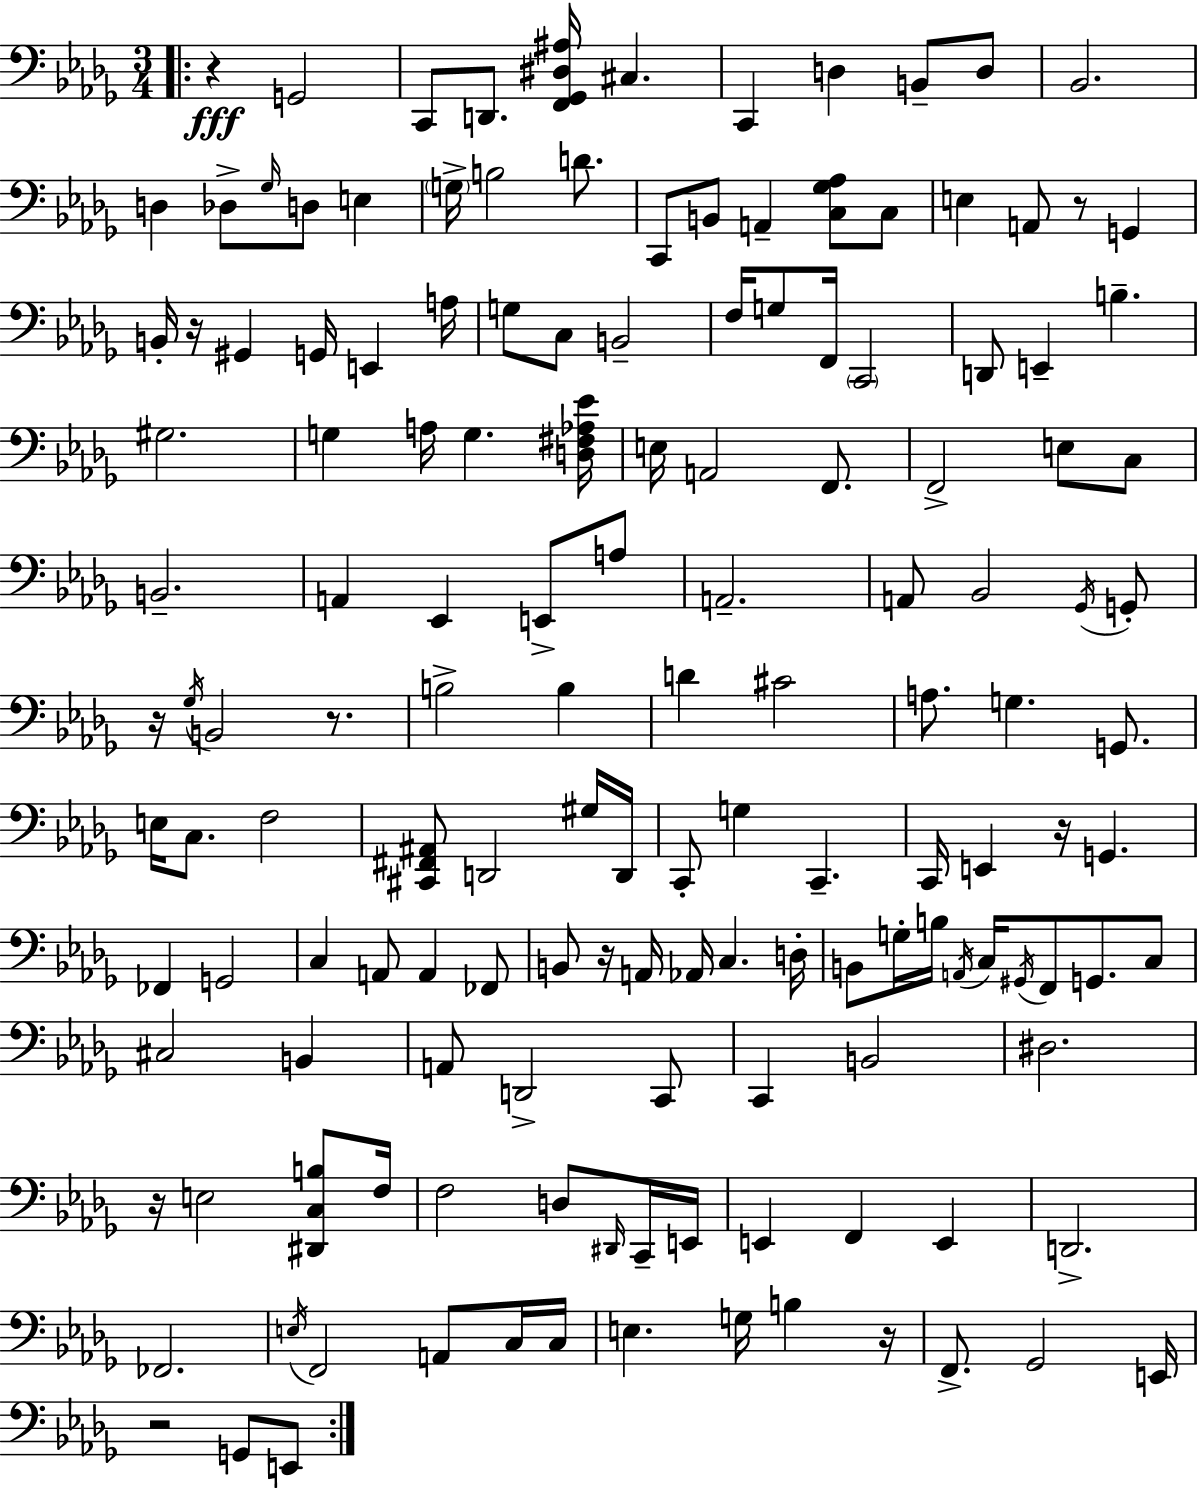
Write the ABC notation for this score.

X:1
T:
M:3/4
L:1/8
K:Bbm clef=bass
|: !fff!z2 =G,,4 | C,, =D,,3/2 [F,,G,,^D,^A,]/2 ^C,3 | C,,2 =D,2 !tenuto!=B,, =D, | B,,6 |
=D,2 !accent!_D, {G,/2} =D, =E,2 | !accent!=G,/2 =B,4 =D3/2 | C,, =B,, !tenuto!=A,,2 [C,G,_A,] C, | =E,2 =A,, z =G,,2 |
.=B,,/2 z/2 ^G,,2 =G,,/2 =E,,2 =A,/2 | =G, C, !tenuto!=B,,4 | F,/2 =G, F,,/2 C,,4 | =D,, !tenuto!=E,,2 !tenuto!=B,3 |
^G,6 | =G,2 =A,/2 =G,3 [=D,^F,_A,E]/2 | =E,/2 =A,,4 F,,3/2 | !accent!F,,4 =E, C, |
!tenuto!=B,,6 | =A,,2 E,,2 !accent!=E,, =A, | !tenuto!=A,,6 | =A,, B,,4 {/G,,/2} .=G,, |
z/2 {/G,/2} =B,,4 z3/2 | !accent!=B,4 =B,2 | =D2 ^C4 | =A,3/2 =G,3 =G,,3/2 |
=E,/2 C,3/2 F,4 | [^C,,^F,,^A,,] =D,,4 ^G,/2 =D,,/2 | .C,, =G,2 !tenuto!C,,3 | C,,/2 =E,,2 z/2 =G,,3 |
_F,,2 =G,,4 | C,2 =A,, =A,,2 _F,, | =B,, z/2 =A,,/2 _A,,/2 C,3 .=D,/2 | =B,, .=G,/2 =B,/2 {/=A,,/2} C,/2 {/^G,,/2} F,, =G,,3/2 C, |
^C,4 =B,,2 | =A,, !accent!=D,,4 C,, | C,,2 =B,,4 | ^D,6 |
z/2 =E,4 [^D,,C,=B,] F,/2 | F,4 =D, {^D,,/2} !tenuto!C,,/2 =E,,/2 | =E,,2 F,,2 =E,,2 | !accent!=D,,6 |
_F,,6 | {/=E,/2} F,,4 =A,, C,/2 C,/2 | =E,3 =G,/2 =B,2 z/2 | !accent!F,,3/2 G,,4 =E,,/2 |
z4 =G,, =E,, :|